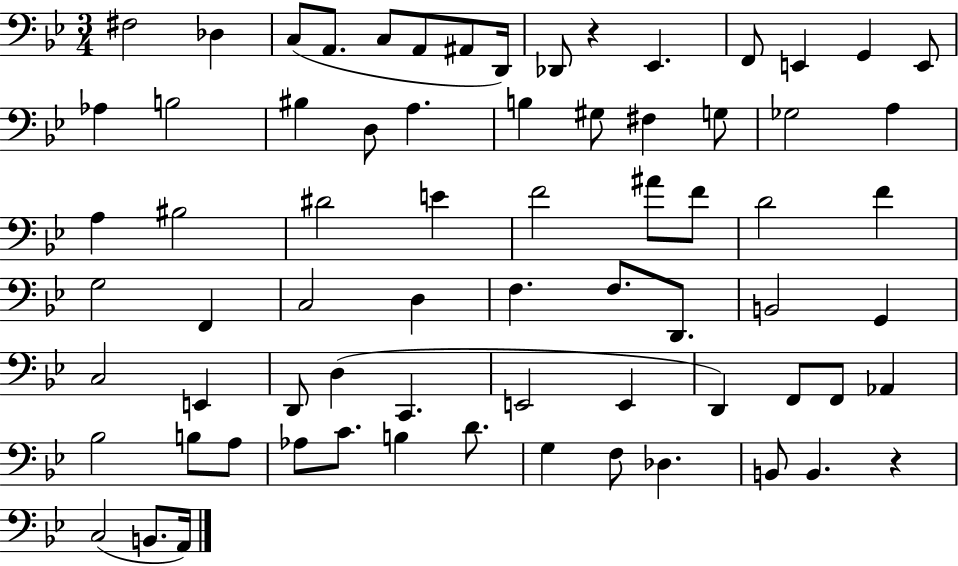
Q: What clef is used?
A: bass